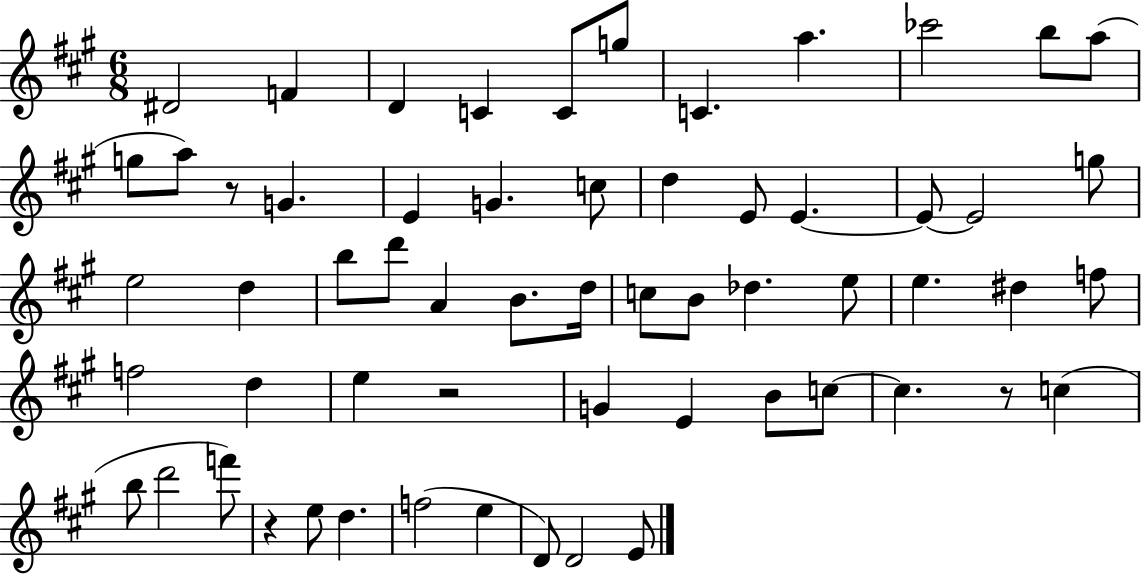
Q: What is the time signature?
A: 6/8